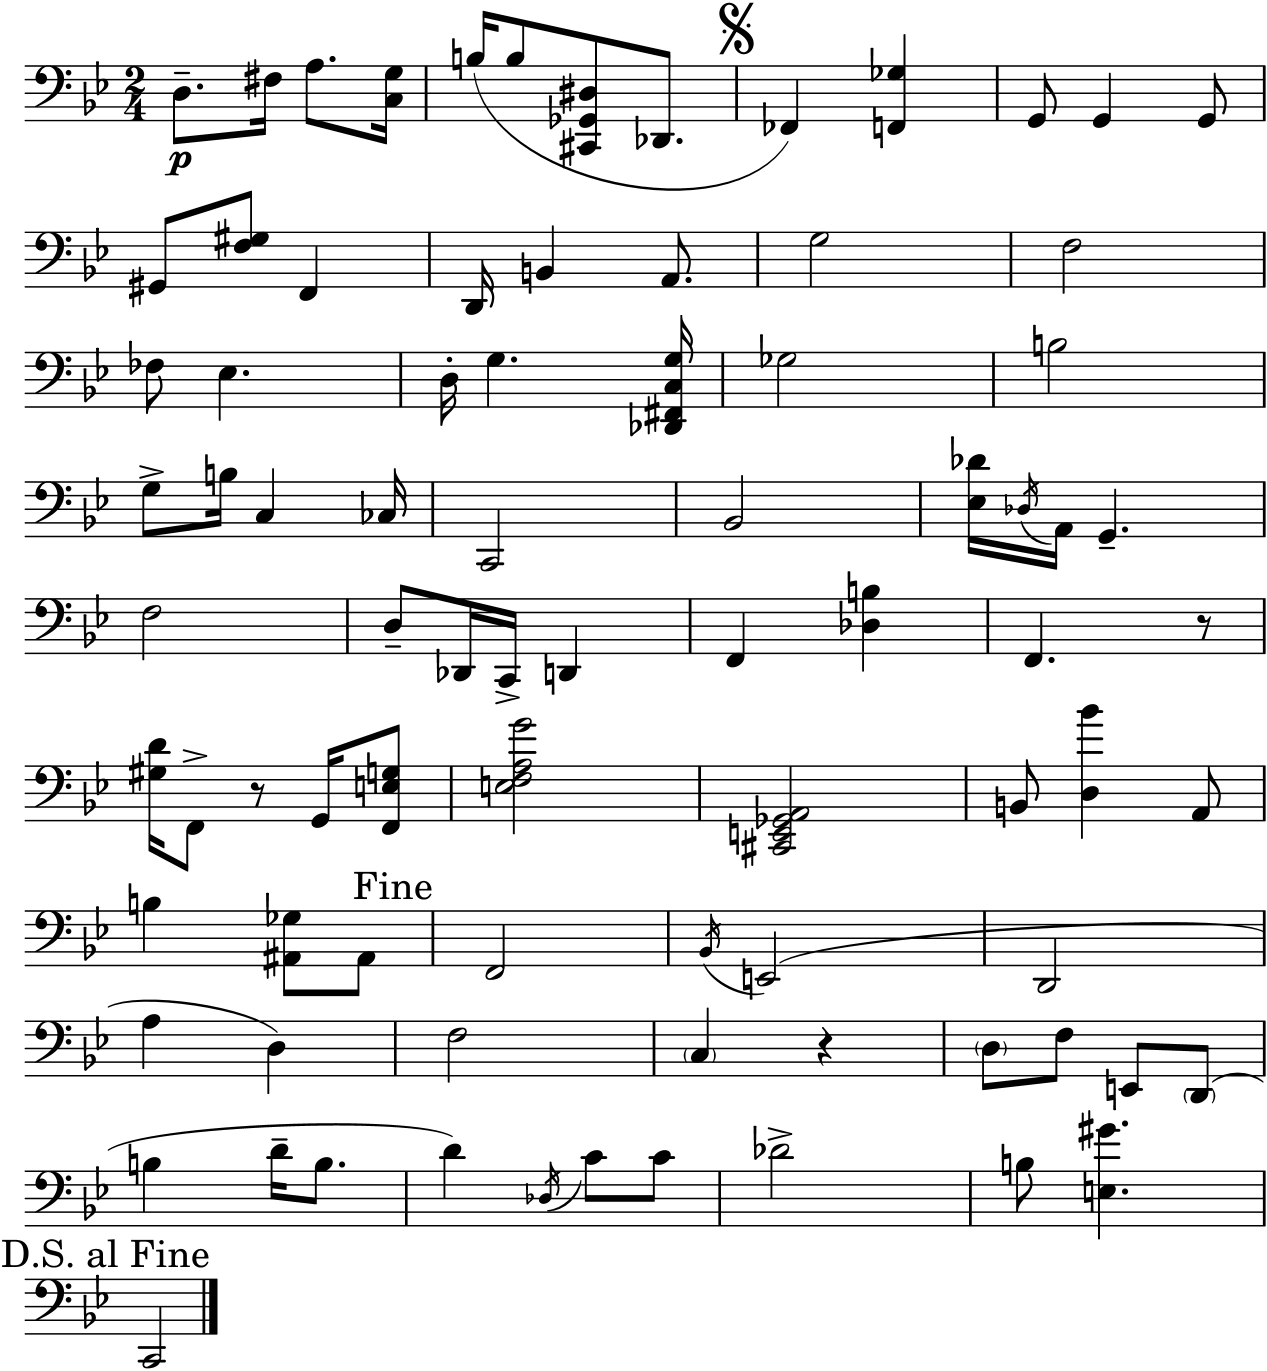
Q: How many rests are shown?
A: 3